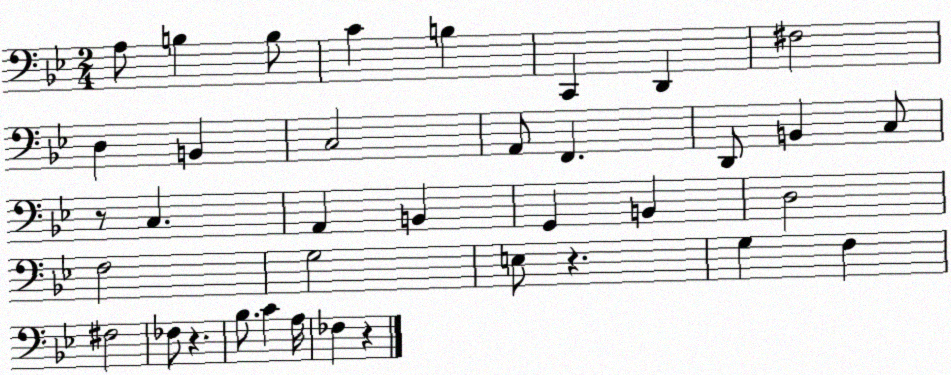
X:1
T:
M:2/4
L:1/8
K:Bb clef=bass
A, =B,2 =B, | C2 =B,2 | C,,2 D,,2 | ^F,4 |
D,2 =B,,2 | C,4 | A,, F,,3 | D,, =B,,2 C, |
z C,3 | A,,2 =B,,2 | G,,2 =B,,2 | D,4 |
F,4 | G,4 | =E, z3 | G,2 F,2 |
^F,4 | _F, z3 | B,3/2 C2 A,/2 | _F,2 z2 |]